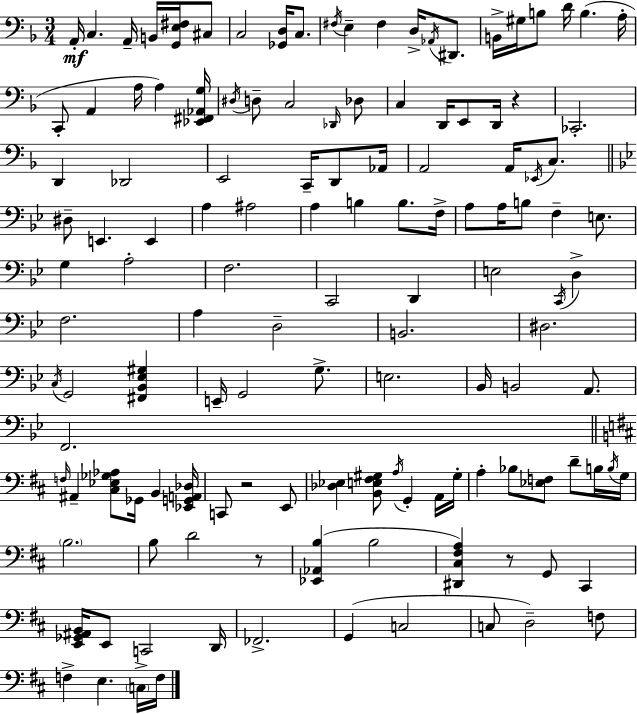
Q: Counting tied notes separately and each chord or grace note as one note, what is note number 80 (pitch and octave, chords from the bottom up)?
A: E3